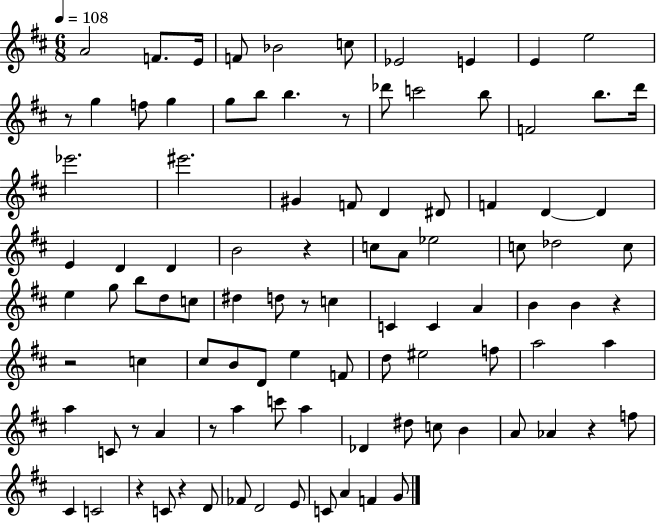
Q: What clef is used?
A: treble